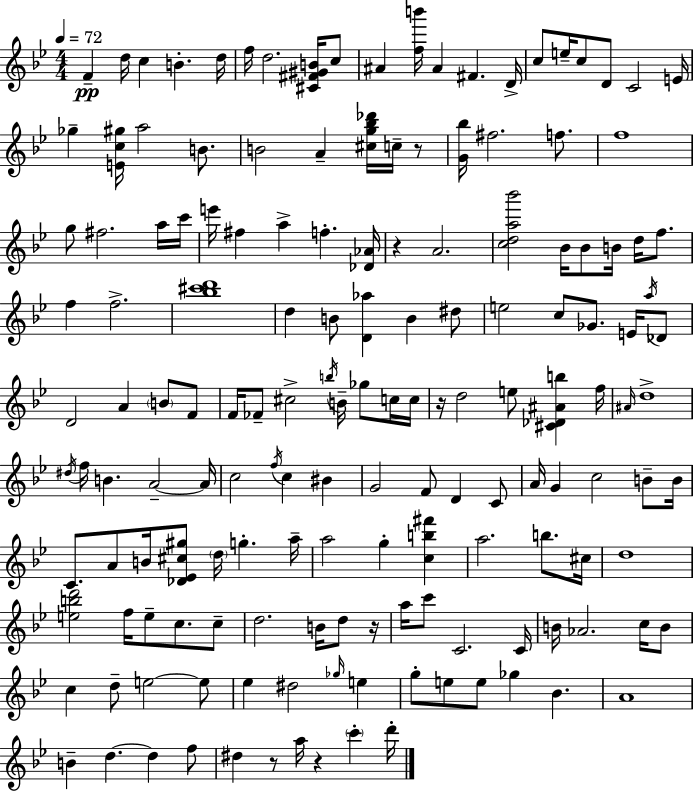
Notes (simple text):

F4/q D5/s C5/q B4/q. D5/s F5/s D5/h. [C#4,F#4,G#4,B4]/s C5/e A#4/q [F5,B6]/s A#4/q F#4/q. D4/s C5/e E5/s C5/e D4/e C4/h E4/s Gb5/q [E4,C5,G#5]/s A5/h B4/e. B4/h A4/q [C#5,G5,Bb5,Db6]/s C5/s R/e [G4,Bb5]/s F#5/h. F5/e. F5/w G5/e F#5/h. A5/s C6/s E6/s F#5/q A5/q F5/q. [Db4,Ab4]/s R/q A4/h. [C5,D5,A5,Bb6]/h Bb4/s Bb4/e B4/s D5/s F5/e. F5/q F5/h. [Bb5,C#6,D6]/w D5/q B4/e [D4,Ab5]/q B4/q D#5/e E5/h C5/e Gb4/e. E4/s {A5/s} Db4/e D4/h A4/q B4/e F4/e F4/s Fb4/e C#5/h {B5/s} B4/s Gb5/e C5/s C5/s R/s D5/h E5/e [C#4,Db4,A#4,B5]/q F5/s {A#4/s} D5/w {D#5/s} F5/s B4/q. A4/h A4/s C5/h {F5/s} C5/q B#4/q G4/h F4/e D4/q C4/e A4/s G4/q C5/h B4/e B4/s C4/e. A4/e B4/s [Db4,Eb4,C#5,G#5]/e D5/s G5/q. A5/s A5/h G5/q [C5,B5,F#6]/q A5/h. B5/e. C#5/s D5/w [E5,B5,D6]/h F5/s E5/e C5/e. C5/e D5/h. B4/s D5/e R/s A5/s C6/e C4/h. C4/s B4/s Ab4/h. C5/s B4/e C5/q D5/e E5/h E5/e Eb5/q D#5/h {Gb5/s} E5/q G5/e E5/e E5/e Gb5/q Bb4/q. A4/w B4/q D5/q. D5/q F5/e D#5/q R/e A5/s R/q C6/q D6/s